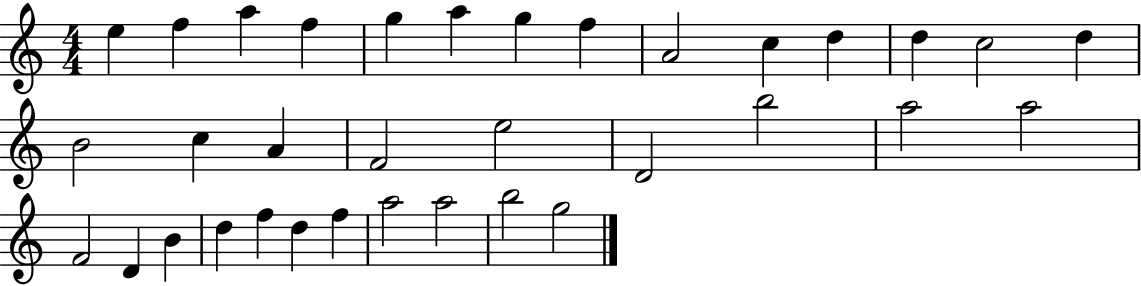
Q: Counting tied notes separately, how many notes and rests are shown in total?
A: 34